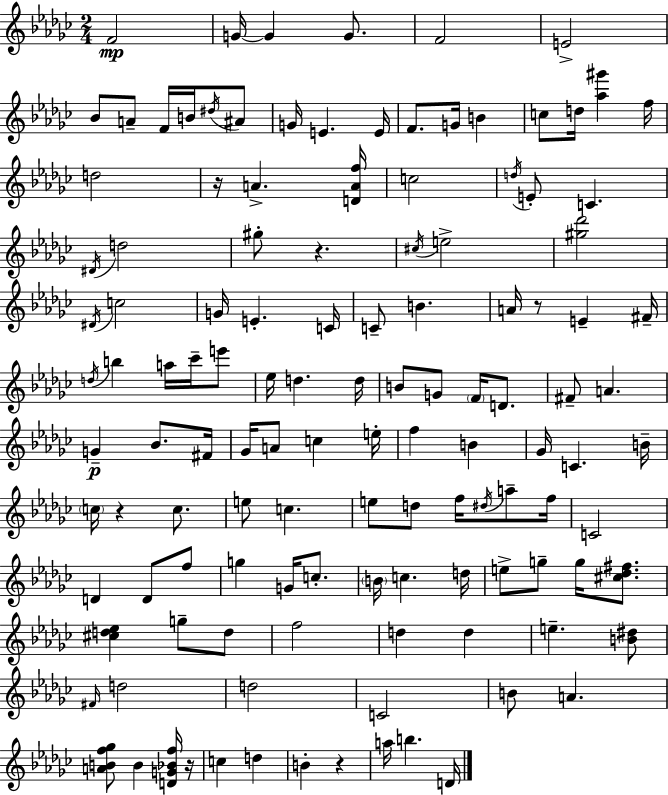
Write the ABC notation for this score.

X:1
T:
M:2/4
L:1/8
K:Ebm
!mp!F4 | =G/2- =G2 =G3/2 | F4 | !accent!=E4 |
B !tenuto!=A F/2 =B/2 {/^d/2} ^A | =G/2 =E3 =E/2 | F3/2 =G/2 =B2 | =c =d/2 [a^g']2 f/2 |
=d4 | z/2 !accent!=A3 [=D=Af]/2 | =c4 | {/=d/2} .=E =C3 |
{/^D/2} =d4 | .^g z3 | {/^c/2} !accent!=e4 | [^gd']4 |
{/^D/2} =c4 | =G/2 .=E3 =C/2 | !tenuto!=C =B3 | =A/2 z !tenuto!=E2 !tenuto!^F/2 |
{/=d/2} =b2 =a/2 !tenuto!c'/2 =e' | e/2 =d3 =d/2 | =B =G F/2 =D3/2 | !tenuto!^F =A3 |
!p!!tenuto!=G2 B3/2 ^F/2 | G/2 =A =c2 .=e/2 | f2 =B2 | G/2 =C3 !tenuto!=B/2 |
=c/2 z2 =c3/2 | =e =c3 | =e =d f/2 {/^d/2} !tenuto!=a f/2 | =C4 |
=D2 =D f | =g2 =G/2 .=c3/2 | =B/2 =c3 =d/2 | !accent!=e !tenuto!=g =g/2 [^cd^f]3/2 |
[^c=de]2 !tenuto!=g =d | f4 | =d2 =d2 | !tenuto!=e3 [=B^d] |
{^F/2} =d4 | =d4 | =C4 | =B =A3 |
[=A=Bfg] =B2 [=D=G_Bf]/2 z/2 | =c2 =d2 | .=B2 z2 | =a/2 =b3 =D/2 |]